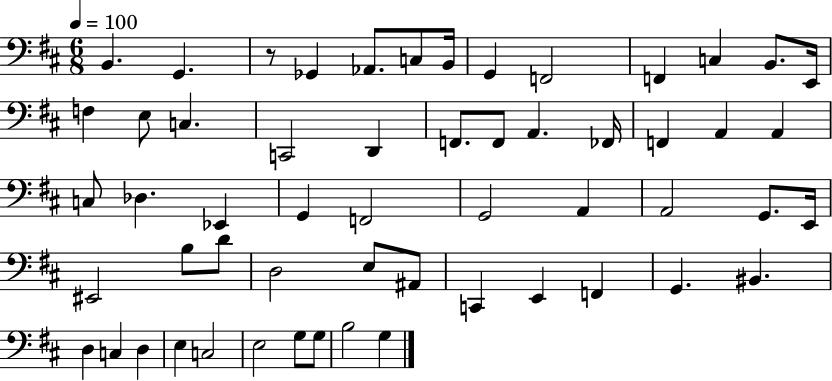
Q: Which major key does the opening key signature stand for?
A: D major